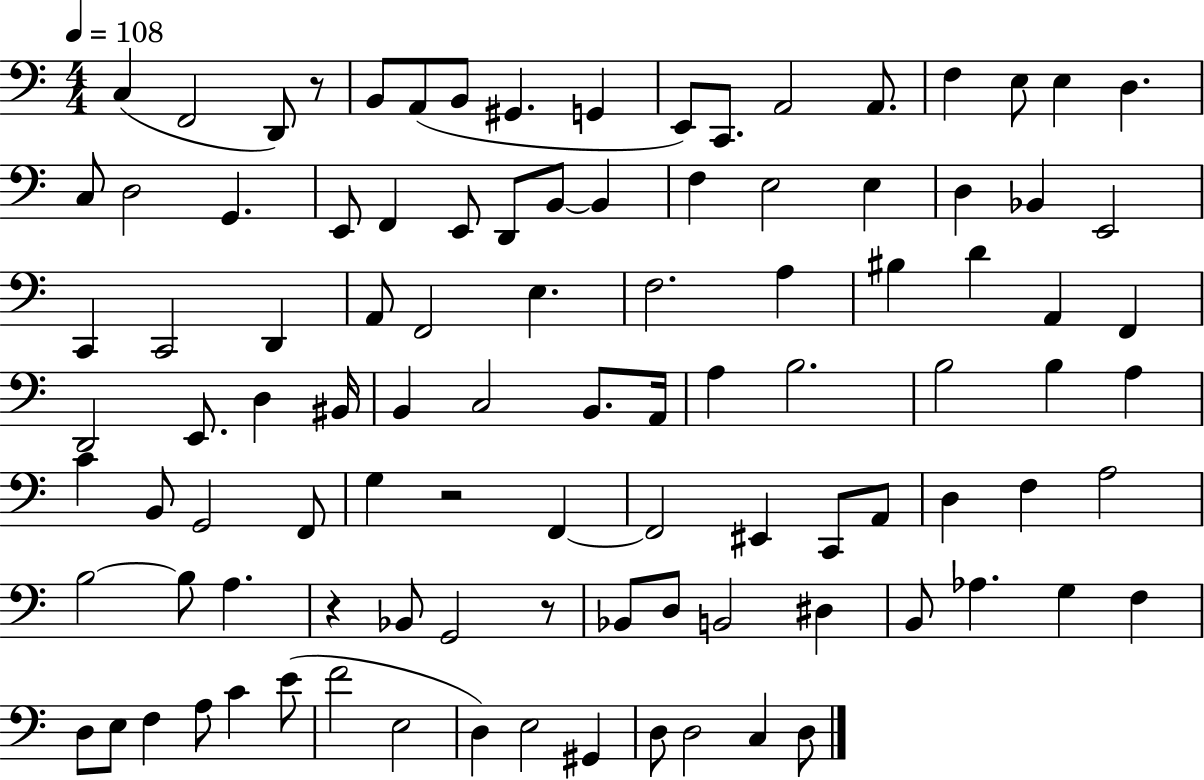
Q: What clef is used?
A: bass